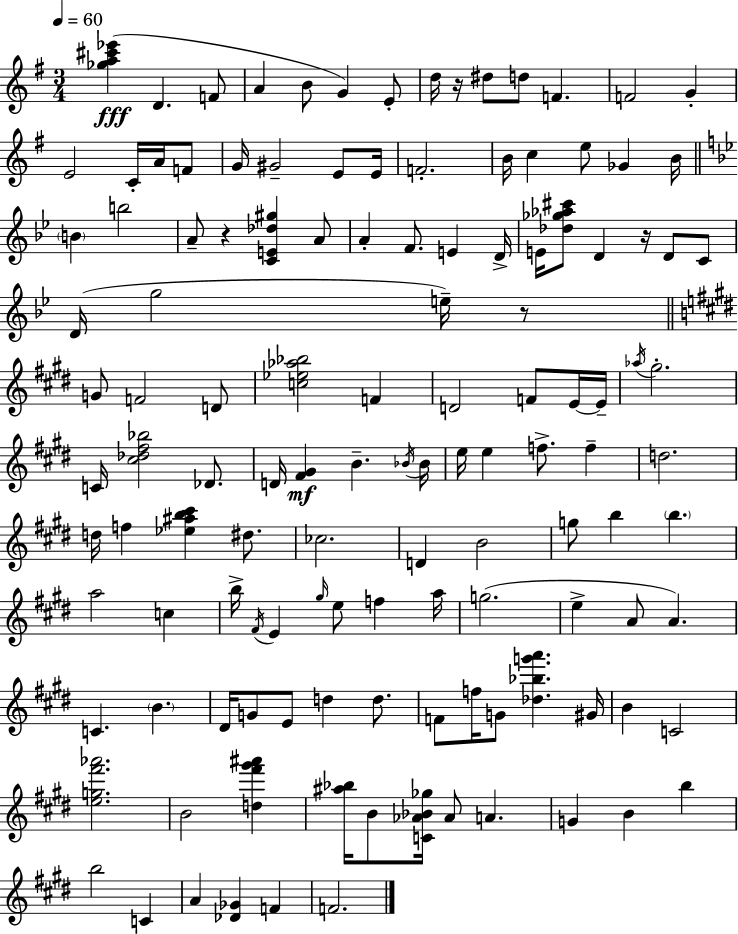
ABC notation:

X:1
T:
M:3/4
L:1/8
Q:1/4=60
K:Em
(!fff![_ga^c'_e']2 D3 =F | A2 B G2) .E | d/2 z/2 ^d =d =F3 | =F4 .G2 |
E4 .C/2 A/2 =F | G/2 !tenuto!^G4 E E/2 | .=F6 | B/2 c2 e _G2 B/2 ||
K:Bb
=B2 =b4 | !tenuto!A z2 [C=E_d^g]2 A | .A2 F3/2 =E2 !accent!D/2 | =E/2 [_d_g_a^c'] =D2 z/2 =D =C |
(D/2 g4 !tenuto!=e/2) z ||
K:E
=G =F4 =D | [=c_e_a_b]4 =F2 | =D4 =F E/2- !tenuto!E/2 | {/_a/2} .g6 |
=C/2 [^c_df_b]4 _D3/2 | =D/2 !mf![FG]2 !tenuto!B3 {/_B/2} _B/2 | e/2 e2 !accent!=f3/2 !tenuto!=f2 | =d6 |
=d/2 =f2 [_e^abc']2 ^d3/2 | _c6 | =D2 B4 | =g b2 b3 |
a4 =c2 | !accent!b/2 {/F/2} E2 {g/2} e =f2 a/2 | (=g6 | !accent!e2 A A3) |
=C3 B3 | D/2 =G E =d2 =d3/2 | =F =f/2 =G [_d_b=g'a']3 ^G/2 | B2 =C4 |
[e=gf'_a']6 | B4 [=df'g'^a']2 | [^a_b]/2 =B [=C_A_B_g]/2 _A =A3 | =G2 B2 b2 |
b4 =C2 | A2 [_D_G]2 =F2 | =F6 |]